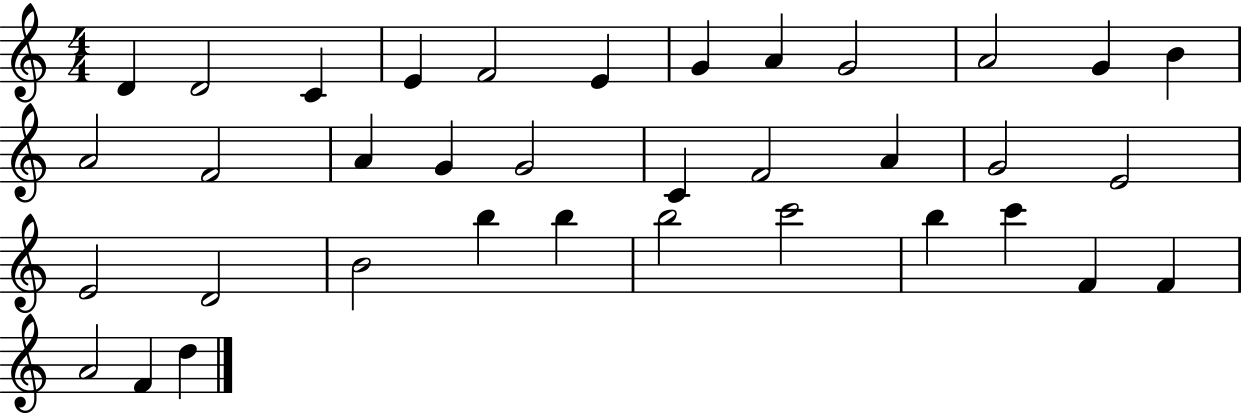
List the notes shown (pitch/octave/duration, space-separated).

D4/q D4/h C4/q E4/q F4/h E4/q G4/q A4/q G4/h A4/h G4/q B4/q A4/h F4/h A4/q G4/q G4/h C4/q F4/h A4/q G4/h E4/h E4/h D4/h B4/h B5/q B5/q B5/h C6/h B5/q C6/q F4/q F4/q A4/h F4/q D5/q